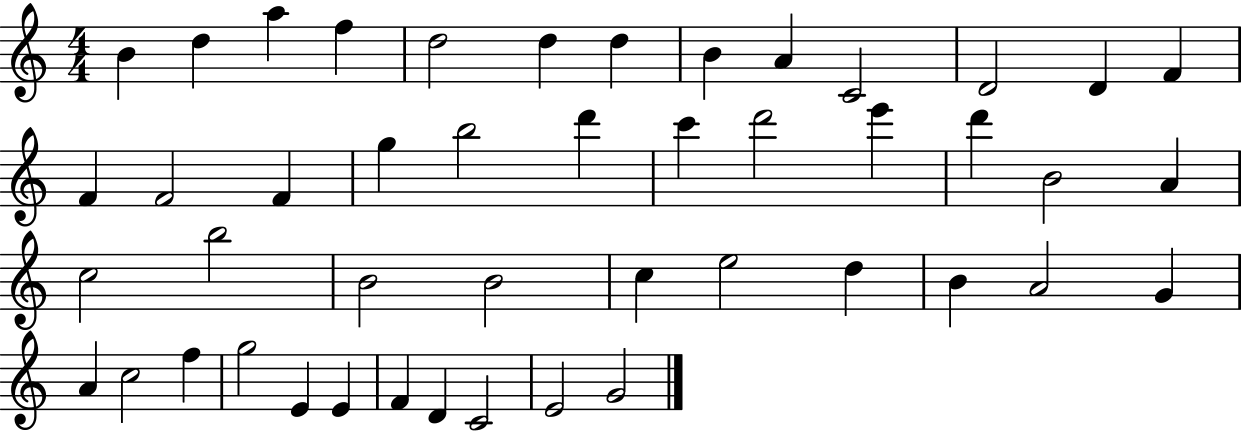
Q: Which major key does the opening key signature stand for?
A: C major